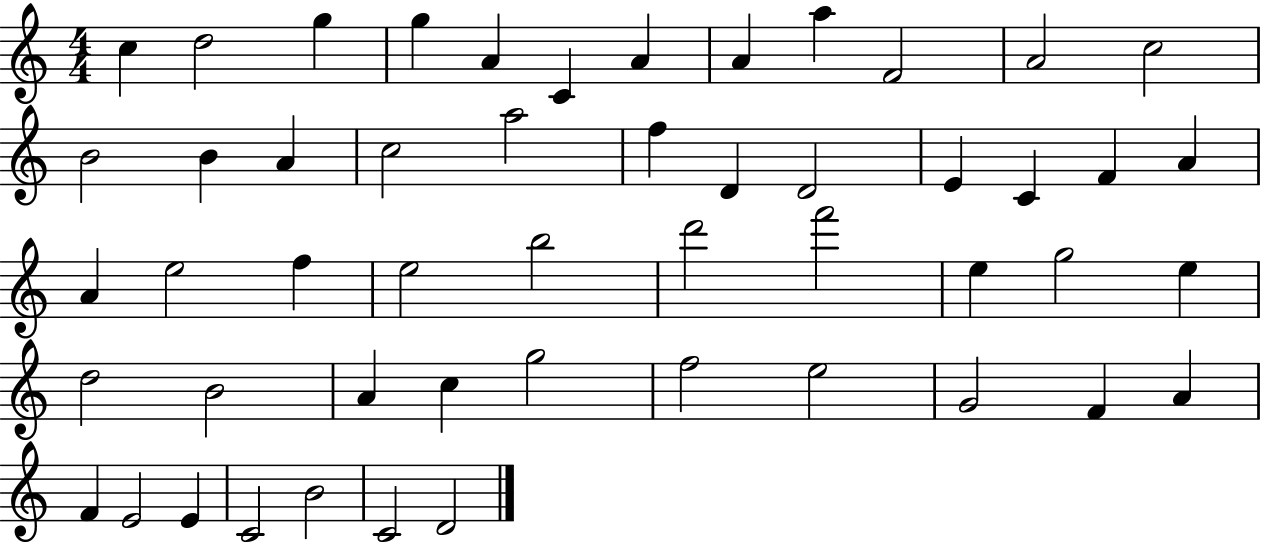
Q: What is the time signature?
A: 4/4